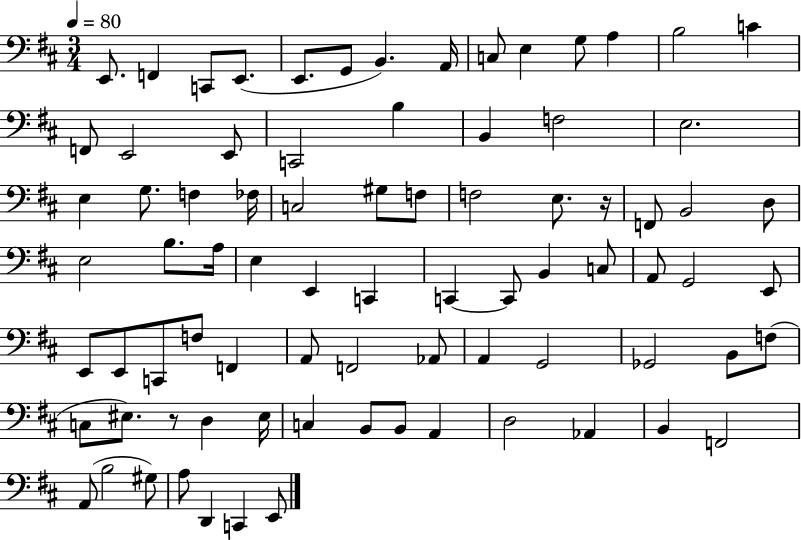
E2/e. F2/q C2/e E2/e. E2/e. G2/e B2/q. A2/s C3/e E3/q G3/e A3/q B3/h C4/q F2/e E2/h E2/e C2/h B3/q B2/q F3/h E3/h. E3/q G3/e. F3/q Fb3/s C3/h G#3/e F3/e F3/h E3/e. R/s F2/e B2/h D3/e E3/h B3/e. A3/s E3/q E2/q C2/q C2/q C2/e B2/q C3/e A2/e G2/h E2/e E2/e E2/e C2/e F3/e F2/q A2/e F2/h Ab2/e A2/q G2/h Gb2/h B2/e F3/e C3/e E#3/e. R/e D3/q E#3/s C3/q B2/e B2/e A2/q D3/h Ab2/q B2/q F2/h A2/e B3/h G#3/e A3/e D2/q C2/q E2/e